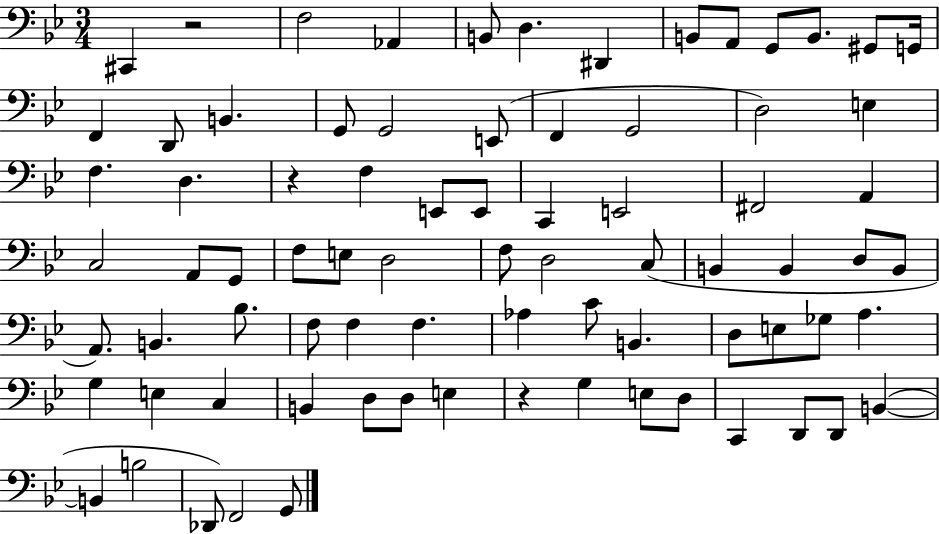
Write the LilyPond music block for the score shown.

{
  \clef bass
  \numericTimeSignature
  \time 3/4
  \key bes \major
  cis,4 r2 | f2 aes,4 | b,8 d4. dis,4 | b,8 a,8 g,8 b,8. gis,8 g,16 | \break f,4 d,8 b,4. | g,8 g,2 e,8( | f,4 g,2 | d2) e4 | \break f4. d4. | r4 f4 e,8 e,8 | c,4 e,2 | fis,2 a,4 | \break c2 a,8 g,8 | f8 e8 d2 | f8 d2 c8( | b,4 b,4 d8 b,8 | \break a,8.) b,4. bes8. | f8 f4 f4. | aes4 c'8 b,4. | d8 e8 ges8 a4. | \break g4 e4 c4 | b,4 d8 d8 e4 | r4 g4 e8 d8 | c,4 d,8 d,8 b,4~( | \break b,4 b2 | des,8) f,2 g,8 | \bar "|."
}